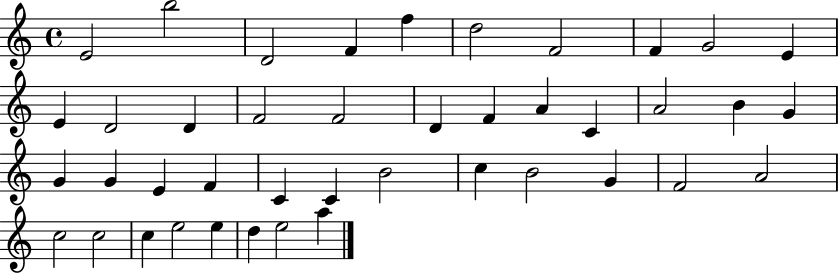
X:1
T:
M:C
L:1/8
K:C
E4 b4 | D4 F2 f2 | d4 F4 | F2 G4 E2 |
E2 D4 D2 | F4 F4 | D2 F2 A2 C2 | A4 B2 G2 |
G2 G2 E2 F2 | C2 C2 B4 | c2 B4 G2 | F4 A4 |
c4 c4 | c2 e4 e2 | d2 e4 a2 |]